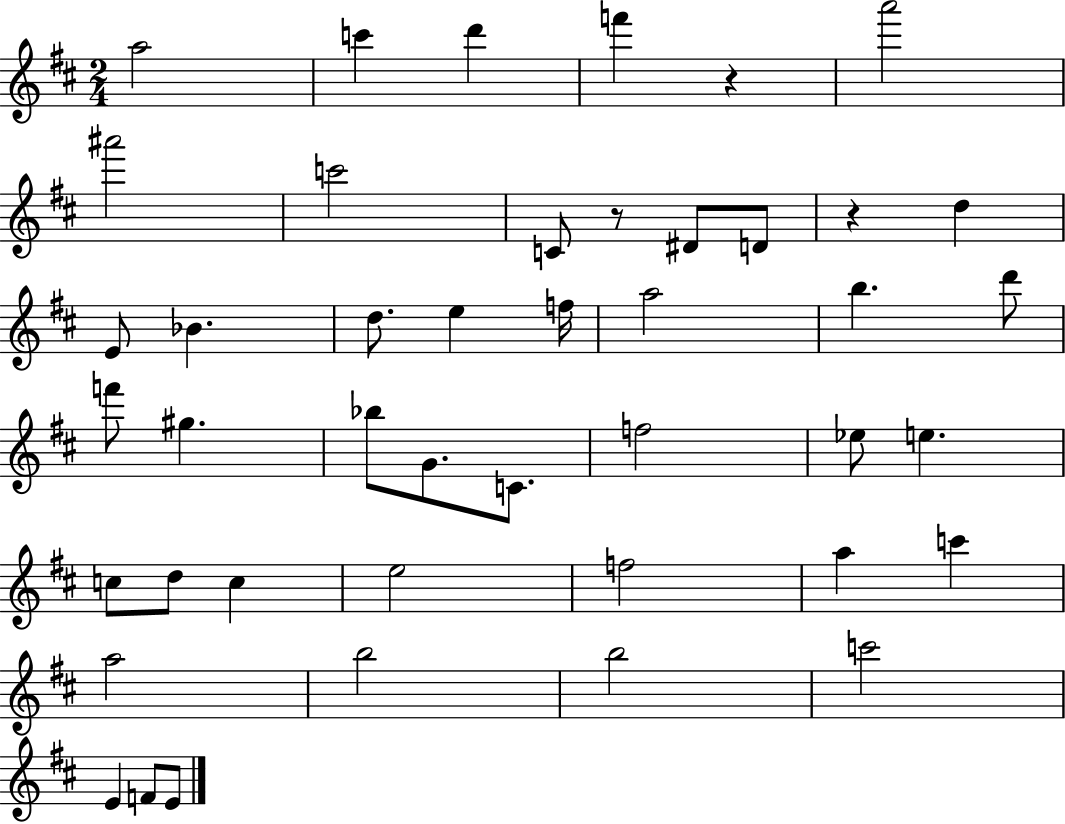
A5/h C6/q D6/q F6/q R/q A6/h A#6/h C6/h C4/e R/e D#4/e D4/e R/q D5/q E4/e Bb4/q. D5/e. E5/q F5/s A5/h B5/q. D6/e F6/e G#5/q. Bb5/e G4/e. C4/e. F5/h Eb5/e E5/q. C5/e D5/e C5/q E5/h F5/h A5/q C6/q A5/h B5/h B5/h C6/h E4/q F4/e E4/e